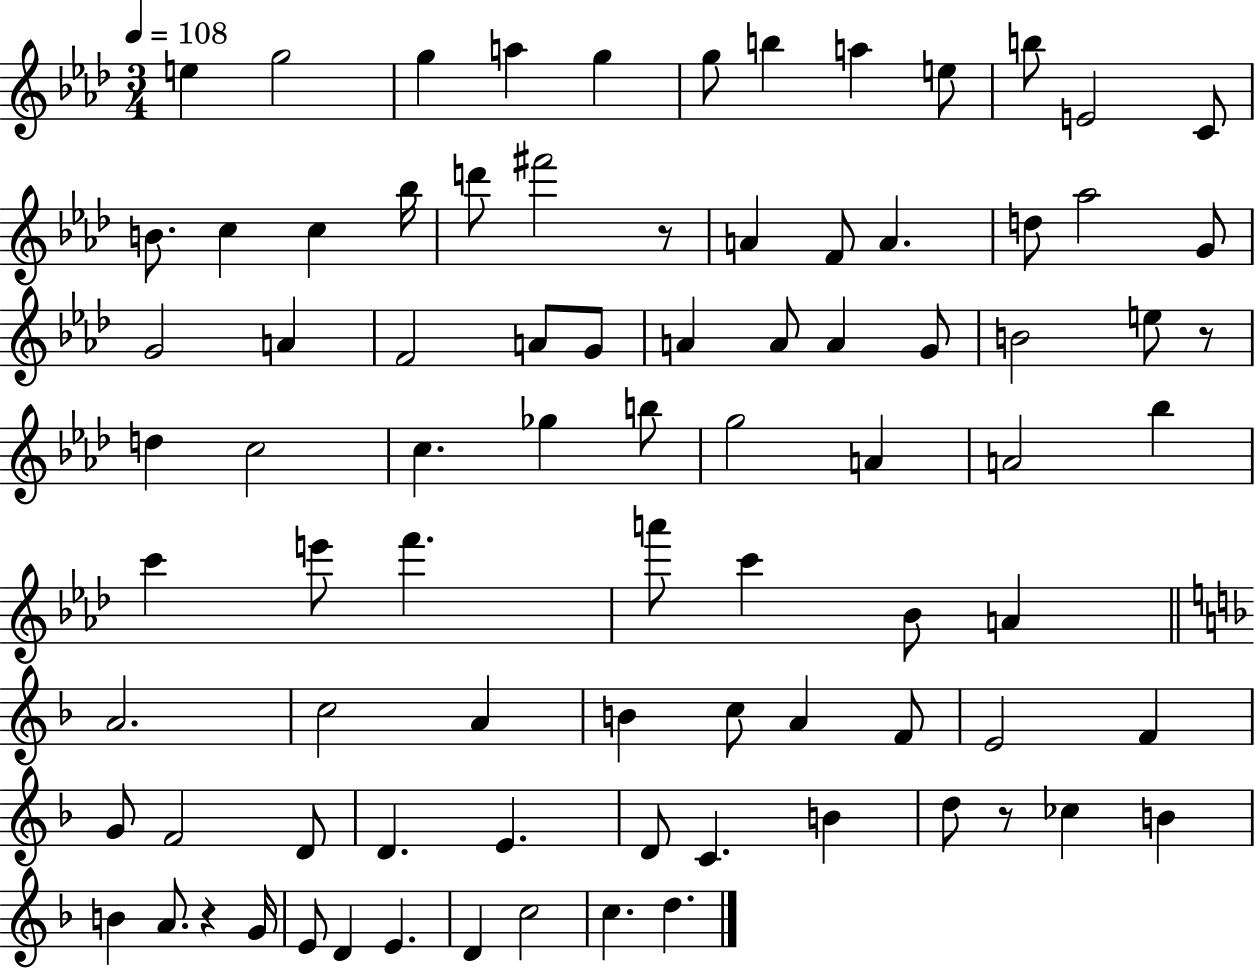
E5/q G5/h G5/q A5/q G5/q G5/e B5/q A5/q E5/e B5/e E4/h C4/e B4/e. C5/q C5/q Bb5/s D6/e F#6/h R/e A4/q F4/e A4/q. D5/e Ab5/h G4/e G4/h A4/q F4/h A4/e G4/e A4/q A4/e A4/q G4/e B4/h E5/e R/e D5/q C5/h C5/q. Gb5/q B5/e G5/h A4/q A4/h Bb5/q C6/q E6/e F6/q. A6/e C6/q Bb4/e A4/q A4/h. C5/h A4/q B4/q C5/e A4/q F4/e E4/h F4/q G4/e F4/h D4/e D4/q. E4/q. D4/e C4/q. B4/q D5/e R/e Cb5/q B4/q B4/q A4/e. R/q G4/s E4/e D4/q E4/q. D4/q C5/h C5/q. D5/q.